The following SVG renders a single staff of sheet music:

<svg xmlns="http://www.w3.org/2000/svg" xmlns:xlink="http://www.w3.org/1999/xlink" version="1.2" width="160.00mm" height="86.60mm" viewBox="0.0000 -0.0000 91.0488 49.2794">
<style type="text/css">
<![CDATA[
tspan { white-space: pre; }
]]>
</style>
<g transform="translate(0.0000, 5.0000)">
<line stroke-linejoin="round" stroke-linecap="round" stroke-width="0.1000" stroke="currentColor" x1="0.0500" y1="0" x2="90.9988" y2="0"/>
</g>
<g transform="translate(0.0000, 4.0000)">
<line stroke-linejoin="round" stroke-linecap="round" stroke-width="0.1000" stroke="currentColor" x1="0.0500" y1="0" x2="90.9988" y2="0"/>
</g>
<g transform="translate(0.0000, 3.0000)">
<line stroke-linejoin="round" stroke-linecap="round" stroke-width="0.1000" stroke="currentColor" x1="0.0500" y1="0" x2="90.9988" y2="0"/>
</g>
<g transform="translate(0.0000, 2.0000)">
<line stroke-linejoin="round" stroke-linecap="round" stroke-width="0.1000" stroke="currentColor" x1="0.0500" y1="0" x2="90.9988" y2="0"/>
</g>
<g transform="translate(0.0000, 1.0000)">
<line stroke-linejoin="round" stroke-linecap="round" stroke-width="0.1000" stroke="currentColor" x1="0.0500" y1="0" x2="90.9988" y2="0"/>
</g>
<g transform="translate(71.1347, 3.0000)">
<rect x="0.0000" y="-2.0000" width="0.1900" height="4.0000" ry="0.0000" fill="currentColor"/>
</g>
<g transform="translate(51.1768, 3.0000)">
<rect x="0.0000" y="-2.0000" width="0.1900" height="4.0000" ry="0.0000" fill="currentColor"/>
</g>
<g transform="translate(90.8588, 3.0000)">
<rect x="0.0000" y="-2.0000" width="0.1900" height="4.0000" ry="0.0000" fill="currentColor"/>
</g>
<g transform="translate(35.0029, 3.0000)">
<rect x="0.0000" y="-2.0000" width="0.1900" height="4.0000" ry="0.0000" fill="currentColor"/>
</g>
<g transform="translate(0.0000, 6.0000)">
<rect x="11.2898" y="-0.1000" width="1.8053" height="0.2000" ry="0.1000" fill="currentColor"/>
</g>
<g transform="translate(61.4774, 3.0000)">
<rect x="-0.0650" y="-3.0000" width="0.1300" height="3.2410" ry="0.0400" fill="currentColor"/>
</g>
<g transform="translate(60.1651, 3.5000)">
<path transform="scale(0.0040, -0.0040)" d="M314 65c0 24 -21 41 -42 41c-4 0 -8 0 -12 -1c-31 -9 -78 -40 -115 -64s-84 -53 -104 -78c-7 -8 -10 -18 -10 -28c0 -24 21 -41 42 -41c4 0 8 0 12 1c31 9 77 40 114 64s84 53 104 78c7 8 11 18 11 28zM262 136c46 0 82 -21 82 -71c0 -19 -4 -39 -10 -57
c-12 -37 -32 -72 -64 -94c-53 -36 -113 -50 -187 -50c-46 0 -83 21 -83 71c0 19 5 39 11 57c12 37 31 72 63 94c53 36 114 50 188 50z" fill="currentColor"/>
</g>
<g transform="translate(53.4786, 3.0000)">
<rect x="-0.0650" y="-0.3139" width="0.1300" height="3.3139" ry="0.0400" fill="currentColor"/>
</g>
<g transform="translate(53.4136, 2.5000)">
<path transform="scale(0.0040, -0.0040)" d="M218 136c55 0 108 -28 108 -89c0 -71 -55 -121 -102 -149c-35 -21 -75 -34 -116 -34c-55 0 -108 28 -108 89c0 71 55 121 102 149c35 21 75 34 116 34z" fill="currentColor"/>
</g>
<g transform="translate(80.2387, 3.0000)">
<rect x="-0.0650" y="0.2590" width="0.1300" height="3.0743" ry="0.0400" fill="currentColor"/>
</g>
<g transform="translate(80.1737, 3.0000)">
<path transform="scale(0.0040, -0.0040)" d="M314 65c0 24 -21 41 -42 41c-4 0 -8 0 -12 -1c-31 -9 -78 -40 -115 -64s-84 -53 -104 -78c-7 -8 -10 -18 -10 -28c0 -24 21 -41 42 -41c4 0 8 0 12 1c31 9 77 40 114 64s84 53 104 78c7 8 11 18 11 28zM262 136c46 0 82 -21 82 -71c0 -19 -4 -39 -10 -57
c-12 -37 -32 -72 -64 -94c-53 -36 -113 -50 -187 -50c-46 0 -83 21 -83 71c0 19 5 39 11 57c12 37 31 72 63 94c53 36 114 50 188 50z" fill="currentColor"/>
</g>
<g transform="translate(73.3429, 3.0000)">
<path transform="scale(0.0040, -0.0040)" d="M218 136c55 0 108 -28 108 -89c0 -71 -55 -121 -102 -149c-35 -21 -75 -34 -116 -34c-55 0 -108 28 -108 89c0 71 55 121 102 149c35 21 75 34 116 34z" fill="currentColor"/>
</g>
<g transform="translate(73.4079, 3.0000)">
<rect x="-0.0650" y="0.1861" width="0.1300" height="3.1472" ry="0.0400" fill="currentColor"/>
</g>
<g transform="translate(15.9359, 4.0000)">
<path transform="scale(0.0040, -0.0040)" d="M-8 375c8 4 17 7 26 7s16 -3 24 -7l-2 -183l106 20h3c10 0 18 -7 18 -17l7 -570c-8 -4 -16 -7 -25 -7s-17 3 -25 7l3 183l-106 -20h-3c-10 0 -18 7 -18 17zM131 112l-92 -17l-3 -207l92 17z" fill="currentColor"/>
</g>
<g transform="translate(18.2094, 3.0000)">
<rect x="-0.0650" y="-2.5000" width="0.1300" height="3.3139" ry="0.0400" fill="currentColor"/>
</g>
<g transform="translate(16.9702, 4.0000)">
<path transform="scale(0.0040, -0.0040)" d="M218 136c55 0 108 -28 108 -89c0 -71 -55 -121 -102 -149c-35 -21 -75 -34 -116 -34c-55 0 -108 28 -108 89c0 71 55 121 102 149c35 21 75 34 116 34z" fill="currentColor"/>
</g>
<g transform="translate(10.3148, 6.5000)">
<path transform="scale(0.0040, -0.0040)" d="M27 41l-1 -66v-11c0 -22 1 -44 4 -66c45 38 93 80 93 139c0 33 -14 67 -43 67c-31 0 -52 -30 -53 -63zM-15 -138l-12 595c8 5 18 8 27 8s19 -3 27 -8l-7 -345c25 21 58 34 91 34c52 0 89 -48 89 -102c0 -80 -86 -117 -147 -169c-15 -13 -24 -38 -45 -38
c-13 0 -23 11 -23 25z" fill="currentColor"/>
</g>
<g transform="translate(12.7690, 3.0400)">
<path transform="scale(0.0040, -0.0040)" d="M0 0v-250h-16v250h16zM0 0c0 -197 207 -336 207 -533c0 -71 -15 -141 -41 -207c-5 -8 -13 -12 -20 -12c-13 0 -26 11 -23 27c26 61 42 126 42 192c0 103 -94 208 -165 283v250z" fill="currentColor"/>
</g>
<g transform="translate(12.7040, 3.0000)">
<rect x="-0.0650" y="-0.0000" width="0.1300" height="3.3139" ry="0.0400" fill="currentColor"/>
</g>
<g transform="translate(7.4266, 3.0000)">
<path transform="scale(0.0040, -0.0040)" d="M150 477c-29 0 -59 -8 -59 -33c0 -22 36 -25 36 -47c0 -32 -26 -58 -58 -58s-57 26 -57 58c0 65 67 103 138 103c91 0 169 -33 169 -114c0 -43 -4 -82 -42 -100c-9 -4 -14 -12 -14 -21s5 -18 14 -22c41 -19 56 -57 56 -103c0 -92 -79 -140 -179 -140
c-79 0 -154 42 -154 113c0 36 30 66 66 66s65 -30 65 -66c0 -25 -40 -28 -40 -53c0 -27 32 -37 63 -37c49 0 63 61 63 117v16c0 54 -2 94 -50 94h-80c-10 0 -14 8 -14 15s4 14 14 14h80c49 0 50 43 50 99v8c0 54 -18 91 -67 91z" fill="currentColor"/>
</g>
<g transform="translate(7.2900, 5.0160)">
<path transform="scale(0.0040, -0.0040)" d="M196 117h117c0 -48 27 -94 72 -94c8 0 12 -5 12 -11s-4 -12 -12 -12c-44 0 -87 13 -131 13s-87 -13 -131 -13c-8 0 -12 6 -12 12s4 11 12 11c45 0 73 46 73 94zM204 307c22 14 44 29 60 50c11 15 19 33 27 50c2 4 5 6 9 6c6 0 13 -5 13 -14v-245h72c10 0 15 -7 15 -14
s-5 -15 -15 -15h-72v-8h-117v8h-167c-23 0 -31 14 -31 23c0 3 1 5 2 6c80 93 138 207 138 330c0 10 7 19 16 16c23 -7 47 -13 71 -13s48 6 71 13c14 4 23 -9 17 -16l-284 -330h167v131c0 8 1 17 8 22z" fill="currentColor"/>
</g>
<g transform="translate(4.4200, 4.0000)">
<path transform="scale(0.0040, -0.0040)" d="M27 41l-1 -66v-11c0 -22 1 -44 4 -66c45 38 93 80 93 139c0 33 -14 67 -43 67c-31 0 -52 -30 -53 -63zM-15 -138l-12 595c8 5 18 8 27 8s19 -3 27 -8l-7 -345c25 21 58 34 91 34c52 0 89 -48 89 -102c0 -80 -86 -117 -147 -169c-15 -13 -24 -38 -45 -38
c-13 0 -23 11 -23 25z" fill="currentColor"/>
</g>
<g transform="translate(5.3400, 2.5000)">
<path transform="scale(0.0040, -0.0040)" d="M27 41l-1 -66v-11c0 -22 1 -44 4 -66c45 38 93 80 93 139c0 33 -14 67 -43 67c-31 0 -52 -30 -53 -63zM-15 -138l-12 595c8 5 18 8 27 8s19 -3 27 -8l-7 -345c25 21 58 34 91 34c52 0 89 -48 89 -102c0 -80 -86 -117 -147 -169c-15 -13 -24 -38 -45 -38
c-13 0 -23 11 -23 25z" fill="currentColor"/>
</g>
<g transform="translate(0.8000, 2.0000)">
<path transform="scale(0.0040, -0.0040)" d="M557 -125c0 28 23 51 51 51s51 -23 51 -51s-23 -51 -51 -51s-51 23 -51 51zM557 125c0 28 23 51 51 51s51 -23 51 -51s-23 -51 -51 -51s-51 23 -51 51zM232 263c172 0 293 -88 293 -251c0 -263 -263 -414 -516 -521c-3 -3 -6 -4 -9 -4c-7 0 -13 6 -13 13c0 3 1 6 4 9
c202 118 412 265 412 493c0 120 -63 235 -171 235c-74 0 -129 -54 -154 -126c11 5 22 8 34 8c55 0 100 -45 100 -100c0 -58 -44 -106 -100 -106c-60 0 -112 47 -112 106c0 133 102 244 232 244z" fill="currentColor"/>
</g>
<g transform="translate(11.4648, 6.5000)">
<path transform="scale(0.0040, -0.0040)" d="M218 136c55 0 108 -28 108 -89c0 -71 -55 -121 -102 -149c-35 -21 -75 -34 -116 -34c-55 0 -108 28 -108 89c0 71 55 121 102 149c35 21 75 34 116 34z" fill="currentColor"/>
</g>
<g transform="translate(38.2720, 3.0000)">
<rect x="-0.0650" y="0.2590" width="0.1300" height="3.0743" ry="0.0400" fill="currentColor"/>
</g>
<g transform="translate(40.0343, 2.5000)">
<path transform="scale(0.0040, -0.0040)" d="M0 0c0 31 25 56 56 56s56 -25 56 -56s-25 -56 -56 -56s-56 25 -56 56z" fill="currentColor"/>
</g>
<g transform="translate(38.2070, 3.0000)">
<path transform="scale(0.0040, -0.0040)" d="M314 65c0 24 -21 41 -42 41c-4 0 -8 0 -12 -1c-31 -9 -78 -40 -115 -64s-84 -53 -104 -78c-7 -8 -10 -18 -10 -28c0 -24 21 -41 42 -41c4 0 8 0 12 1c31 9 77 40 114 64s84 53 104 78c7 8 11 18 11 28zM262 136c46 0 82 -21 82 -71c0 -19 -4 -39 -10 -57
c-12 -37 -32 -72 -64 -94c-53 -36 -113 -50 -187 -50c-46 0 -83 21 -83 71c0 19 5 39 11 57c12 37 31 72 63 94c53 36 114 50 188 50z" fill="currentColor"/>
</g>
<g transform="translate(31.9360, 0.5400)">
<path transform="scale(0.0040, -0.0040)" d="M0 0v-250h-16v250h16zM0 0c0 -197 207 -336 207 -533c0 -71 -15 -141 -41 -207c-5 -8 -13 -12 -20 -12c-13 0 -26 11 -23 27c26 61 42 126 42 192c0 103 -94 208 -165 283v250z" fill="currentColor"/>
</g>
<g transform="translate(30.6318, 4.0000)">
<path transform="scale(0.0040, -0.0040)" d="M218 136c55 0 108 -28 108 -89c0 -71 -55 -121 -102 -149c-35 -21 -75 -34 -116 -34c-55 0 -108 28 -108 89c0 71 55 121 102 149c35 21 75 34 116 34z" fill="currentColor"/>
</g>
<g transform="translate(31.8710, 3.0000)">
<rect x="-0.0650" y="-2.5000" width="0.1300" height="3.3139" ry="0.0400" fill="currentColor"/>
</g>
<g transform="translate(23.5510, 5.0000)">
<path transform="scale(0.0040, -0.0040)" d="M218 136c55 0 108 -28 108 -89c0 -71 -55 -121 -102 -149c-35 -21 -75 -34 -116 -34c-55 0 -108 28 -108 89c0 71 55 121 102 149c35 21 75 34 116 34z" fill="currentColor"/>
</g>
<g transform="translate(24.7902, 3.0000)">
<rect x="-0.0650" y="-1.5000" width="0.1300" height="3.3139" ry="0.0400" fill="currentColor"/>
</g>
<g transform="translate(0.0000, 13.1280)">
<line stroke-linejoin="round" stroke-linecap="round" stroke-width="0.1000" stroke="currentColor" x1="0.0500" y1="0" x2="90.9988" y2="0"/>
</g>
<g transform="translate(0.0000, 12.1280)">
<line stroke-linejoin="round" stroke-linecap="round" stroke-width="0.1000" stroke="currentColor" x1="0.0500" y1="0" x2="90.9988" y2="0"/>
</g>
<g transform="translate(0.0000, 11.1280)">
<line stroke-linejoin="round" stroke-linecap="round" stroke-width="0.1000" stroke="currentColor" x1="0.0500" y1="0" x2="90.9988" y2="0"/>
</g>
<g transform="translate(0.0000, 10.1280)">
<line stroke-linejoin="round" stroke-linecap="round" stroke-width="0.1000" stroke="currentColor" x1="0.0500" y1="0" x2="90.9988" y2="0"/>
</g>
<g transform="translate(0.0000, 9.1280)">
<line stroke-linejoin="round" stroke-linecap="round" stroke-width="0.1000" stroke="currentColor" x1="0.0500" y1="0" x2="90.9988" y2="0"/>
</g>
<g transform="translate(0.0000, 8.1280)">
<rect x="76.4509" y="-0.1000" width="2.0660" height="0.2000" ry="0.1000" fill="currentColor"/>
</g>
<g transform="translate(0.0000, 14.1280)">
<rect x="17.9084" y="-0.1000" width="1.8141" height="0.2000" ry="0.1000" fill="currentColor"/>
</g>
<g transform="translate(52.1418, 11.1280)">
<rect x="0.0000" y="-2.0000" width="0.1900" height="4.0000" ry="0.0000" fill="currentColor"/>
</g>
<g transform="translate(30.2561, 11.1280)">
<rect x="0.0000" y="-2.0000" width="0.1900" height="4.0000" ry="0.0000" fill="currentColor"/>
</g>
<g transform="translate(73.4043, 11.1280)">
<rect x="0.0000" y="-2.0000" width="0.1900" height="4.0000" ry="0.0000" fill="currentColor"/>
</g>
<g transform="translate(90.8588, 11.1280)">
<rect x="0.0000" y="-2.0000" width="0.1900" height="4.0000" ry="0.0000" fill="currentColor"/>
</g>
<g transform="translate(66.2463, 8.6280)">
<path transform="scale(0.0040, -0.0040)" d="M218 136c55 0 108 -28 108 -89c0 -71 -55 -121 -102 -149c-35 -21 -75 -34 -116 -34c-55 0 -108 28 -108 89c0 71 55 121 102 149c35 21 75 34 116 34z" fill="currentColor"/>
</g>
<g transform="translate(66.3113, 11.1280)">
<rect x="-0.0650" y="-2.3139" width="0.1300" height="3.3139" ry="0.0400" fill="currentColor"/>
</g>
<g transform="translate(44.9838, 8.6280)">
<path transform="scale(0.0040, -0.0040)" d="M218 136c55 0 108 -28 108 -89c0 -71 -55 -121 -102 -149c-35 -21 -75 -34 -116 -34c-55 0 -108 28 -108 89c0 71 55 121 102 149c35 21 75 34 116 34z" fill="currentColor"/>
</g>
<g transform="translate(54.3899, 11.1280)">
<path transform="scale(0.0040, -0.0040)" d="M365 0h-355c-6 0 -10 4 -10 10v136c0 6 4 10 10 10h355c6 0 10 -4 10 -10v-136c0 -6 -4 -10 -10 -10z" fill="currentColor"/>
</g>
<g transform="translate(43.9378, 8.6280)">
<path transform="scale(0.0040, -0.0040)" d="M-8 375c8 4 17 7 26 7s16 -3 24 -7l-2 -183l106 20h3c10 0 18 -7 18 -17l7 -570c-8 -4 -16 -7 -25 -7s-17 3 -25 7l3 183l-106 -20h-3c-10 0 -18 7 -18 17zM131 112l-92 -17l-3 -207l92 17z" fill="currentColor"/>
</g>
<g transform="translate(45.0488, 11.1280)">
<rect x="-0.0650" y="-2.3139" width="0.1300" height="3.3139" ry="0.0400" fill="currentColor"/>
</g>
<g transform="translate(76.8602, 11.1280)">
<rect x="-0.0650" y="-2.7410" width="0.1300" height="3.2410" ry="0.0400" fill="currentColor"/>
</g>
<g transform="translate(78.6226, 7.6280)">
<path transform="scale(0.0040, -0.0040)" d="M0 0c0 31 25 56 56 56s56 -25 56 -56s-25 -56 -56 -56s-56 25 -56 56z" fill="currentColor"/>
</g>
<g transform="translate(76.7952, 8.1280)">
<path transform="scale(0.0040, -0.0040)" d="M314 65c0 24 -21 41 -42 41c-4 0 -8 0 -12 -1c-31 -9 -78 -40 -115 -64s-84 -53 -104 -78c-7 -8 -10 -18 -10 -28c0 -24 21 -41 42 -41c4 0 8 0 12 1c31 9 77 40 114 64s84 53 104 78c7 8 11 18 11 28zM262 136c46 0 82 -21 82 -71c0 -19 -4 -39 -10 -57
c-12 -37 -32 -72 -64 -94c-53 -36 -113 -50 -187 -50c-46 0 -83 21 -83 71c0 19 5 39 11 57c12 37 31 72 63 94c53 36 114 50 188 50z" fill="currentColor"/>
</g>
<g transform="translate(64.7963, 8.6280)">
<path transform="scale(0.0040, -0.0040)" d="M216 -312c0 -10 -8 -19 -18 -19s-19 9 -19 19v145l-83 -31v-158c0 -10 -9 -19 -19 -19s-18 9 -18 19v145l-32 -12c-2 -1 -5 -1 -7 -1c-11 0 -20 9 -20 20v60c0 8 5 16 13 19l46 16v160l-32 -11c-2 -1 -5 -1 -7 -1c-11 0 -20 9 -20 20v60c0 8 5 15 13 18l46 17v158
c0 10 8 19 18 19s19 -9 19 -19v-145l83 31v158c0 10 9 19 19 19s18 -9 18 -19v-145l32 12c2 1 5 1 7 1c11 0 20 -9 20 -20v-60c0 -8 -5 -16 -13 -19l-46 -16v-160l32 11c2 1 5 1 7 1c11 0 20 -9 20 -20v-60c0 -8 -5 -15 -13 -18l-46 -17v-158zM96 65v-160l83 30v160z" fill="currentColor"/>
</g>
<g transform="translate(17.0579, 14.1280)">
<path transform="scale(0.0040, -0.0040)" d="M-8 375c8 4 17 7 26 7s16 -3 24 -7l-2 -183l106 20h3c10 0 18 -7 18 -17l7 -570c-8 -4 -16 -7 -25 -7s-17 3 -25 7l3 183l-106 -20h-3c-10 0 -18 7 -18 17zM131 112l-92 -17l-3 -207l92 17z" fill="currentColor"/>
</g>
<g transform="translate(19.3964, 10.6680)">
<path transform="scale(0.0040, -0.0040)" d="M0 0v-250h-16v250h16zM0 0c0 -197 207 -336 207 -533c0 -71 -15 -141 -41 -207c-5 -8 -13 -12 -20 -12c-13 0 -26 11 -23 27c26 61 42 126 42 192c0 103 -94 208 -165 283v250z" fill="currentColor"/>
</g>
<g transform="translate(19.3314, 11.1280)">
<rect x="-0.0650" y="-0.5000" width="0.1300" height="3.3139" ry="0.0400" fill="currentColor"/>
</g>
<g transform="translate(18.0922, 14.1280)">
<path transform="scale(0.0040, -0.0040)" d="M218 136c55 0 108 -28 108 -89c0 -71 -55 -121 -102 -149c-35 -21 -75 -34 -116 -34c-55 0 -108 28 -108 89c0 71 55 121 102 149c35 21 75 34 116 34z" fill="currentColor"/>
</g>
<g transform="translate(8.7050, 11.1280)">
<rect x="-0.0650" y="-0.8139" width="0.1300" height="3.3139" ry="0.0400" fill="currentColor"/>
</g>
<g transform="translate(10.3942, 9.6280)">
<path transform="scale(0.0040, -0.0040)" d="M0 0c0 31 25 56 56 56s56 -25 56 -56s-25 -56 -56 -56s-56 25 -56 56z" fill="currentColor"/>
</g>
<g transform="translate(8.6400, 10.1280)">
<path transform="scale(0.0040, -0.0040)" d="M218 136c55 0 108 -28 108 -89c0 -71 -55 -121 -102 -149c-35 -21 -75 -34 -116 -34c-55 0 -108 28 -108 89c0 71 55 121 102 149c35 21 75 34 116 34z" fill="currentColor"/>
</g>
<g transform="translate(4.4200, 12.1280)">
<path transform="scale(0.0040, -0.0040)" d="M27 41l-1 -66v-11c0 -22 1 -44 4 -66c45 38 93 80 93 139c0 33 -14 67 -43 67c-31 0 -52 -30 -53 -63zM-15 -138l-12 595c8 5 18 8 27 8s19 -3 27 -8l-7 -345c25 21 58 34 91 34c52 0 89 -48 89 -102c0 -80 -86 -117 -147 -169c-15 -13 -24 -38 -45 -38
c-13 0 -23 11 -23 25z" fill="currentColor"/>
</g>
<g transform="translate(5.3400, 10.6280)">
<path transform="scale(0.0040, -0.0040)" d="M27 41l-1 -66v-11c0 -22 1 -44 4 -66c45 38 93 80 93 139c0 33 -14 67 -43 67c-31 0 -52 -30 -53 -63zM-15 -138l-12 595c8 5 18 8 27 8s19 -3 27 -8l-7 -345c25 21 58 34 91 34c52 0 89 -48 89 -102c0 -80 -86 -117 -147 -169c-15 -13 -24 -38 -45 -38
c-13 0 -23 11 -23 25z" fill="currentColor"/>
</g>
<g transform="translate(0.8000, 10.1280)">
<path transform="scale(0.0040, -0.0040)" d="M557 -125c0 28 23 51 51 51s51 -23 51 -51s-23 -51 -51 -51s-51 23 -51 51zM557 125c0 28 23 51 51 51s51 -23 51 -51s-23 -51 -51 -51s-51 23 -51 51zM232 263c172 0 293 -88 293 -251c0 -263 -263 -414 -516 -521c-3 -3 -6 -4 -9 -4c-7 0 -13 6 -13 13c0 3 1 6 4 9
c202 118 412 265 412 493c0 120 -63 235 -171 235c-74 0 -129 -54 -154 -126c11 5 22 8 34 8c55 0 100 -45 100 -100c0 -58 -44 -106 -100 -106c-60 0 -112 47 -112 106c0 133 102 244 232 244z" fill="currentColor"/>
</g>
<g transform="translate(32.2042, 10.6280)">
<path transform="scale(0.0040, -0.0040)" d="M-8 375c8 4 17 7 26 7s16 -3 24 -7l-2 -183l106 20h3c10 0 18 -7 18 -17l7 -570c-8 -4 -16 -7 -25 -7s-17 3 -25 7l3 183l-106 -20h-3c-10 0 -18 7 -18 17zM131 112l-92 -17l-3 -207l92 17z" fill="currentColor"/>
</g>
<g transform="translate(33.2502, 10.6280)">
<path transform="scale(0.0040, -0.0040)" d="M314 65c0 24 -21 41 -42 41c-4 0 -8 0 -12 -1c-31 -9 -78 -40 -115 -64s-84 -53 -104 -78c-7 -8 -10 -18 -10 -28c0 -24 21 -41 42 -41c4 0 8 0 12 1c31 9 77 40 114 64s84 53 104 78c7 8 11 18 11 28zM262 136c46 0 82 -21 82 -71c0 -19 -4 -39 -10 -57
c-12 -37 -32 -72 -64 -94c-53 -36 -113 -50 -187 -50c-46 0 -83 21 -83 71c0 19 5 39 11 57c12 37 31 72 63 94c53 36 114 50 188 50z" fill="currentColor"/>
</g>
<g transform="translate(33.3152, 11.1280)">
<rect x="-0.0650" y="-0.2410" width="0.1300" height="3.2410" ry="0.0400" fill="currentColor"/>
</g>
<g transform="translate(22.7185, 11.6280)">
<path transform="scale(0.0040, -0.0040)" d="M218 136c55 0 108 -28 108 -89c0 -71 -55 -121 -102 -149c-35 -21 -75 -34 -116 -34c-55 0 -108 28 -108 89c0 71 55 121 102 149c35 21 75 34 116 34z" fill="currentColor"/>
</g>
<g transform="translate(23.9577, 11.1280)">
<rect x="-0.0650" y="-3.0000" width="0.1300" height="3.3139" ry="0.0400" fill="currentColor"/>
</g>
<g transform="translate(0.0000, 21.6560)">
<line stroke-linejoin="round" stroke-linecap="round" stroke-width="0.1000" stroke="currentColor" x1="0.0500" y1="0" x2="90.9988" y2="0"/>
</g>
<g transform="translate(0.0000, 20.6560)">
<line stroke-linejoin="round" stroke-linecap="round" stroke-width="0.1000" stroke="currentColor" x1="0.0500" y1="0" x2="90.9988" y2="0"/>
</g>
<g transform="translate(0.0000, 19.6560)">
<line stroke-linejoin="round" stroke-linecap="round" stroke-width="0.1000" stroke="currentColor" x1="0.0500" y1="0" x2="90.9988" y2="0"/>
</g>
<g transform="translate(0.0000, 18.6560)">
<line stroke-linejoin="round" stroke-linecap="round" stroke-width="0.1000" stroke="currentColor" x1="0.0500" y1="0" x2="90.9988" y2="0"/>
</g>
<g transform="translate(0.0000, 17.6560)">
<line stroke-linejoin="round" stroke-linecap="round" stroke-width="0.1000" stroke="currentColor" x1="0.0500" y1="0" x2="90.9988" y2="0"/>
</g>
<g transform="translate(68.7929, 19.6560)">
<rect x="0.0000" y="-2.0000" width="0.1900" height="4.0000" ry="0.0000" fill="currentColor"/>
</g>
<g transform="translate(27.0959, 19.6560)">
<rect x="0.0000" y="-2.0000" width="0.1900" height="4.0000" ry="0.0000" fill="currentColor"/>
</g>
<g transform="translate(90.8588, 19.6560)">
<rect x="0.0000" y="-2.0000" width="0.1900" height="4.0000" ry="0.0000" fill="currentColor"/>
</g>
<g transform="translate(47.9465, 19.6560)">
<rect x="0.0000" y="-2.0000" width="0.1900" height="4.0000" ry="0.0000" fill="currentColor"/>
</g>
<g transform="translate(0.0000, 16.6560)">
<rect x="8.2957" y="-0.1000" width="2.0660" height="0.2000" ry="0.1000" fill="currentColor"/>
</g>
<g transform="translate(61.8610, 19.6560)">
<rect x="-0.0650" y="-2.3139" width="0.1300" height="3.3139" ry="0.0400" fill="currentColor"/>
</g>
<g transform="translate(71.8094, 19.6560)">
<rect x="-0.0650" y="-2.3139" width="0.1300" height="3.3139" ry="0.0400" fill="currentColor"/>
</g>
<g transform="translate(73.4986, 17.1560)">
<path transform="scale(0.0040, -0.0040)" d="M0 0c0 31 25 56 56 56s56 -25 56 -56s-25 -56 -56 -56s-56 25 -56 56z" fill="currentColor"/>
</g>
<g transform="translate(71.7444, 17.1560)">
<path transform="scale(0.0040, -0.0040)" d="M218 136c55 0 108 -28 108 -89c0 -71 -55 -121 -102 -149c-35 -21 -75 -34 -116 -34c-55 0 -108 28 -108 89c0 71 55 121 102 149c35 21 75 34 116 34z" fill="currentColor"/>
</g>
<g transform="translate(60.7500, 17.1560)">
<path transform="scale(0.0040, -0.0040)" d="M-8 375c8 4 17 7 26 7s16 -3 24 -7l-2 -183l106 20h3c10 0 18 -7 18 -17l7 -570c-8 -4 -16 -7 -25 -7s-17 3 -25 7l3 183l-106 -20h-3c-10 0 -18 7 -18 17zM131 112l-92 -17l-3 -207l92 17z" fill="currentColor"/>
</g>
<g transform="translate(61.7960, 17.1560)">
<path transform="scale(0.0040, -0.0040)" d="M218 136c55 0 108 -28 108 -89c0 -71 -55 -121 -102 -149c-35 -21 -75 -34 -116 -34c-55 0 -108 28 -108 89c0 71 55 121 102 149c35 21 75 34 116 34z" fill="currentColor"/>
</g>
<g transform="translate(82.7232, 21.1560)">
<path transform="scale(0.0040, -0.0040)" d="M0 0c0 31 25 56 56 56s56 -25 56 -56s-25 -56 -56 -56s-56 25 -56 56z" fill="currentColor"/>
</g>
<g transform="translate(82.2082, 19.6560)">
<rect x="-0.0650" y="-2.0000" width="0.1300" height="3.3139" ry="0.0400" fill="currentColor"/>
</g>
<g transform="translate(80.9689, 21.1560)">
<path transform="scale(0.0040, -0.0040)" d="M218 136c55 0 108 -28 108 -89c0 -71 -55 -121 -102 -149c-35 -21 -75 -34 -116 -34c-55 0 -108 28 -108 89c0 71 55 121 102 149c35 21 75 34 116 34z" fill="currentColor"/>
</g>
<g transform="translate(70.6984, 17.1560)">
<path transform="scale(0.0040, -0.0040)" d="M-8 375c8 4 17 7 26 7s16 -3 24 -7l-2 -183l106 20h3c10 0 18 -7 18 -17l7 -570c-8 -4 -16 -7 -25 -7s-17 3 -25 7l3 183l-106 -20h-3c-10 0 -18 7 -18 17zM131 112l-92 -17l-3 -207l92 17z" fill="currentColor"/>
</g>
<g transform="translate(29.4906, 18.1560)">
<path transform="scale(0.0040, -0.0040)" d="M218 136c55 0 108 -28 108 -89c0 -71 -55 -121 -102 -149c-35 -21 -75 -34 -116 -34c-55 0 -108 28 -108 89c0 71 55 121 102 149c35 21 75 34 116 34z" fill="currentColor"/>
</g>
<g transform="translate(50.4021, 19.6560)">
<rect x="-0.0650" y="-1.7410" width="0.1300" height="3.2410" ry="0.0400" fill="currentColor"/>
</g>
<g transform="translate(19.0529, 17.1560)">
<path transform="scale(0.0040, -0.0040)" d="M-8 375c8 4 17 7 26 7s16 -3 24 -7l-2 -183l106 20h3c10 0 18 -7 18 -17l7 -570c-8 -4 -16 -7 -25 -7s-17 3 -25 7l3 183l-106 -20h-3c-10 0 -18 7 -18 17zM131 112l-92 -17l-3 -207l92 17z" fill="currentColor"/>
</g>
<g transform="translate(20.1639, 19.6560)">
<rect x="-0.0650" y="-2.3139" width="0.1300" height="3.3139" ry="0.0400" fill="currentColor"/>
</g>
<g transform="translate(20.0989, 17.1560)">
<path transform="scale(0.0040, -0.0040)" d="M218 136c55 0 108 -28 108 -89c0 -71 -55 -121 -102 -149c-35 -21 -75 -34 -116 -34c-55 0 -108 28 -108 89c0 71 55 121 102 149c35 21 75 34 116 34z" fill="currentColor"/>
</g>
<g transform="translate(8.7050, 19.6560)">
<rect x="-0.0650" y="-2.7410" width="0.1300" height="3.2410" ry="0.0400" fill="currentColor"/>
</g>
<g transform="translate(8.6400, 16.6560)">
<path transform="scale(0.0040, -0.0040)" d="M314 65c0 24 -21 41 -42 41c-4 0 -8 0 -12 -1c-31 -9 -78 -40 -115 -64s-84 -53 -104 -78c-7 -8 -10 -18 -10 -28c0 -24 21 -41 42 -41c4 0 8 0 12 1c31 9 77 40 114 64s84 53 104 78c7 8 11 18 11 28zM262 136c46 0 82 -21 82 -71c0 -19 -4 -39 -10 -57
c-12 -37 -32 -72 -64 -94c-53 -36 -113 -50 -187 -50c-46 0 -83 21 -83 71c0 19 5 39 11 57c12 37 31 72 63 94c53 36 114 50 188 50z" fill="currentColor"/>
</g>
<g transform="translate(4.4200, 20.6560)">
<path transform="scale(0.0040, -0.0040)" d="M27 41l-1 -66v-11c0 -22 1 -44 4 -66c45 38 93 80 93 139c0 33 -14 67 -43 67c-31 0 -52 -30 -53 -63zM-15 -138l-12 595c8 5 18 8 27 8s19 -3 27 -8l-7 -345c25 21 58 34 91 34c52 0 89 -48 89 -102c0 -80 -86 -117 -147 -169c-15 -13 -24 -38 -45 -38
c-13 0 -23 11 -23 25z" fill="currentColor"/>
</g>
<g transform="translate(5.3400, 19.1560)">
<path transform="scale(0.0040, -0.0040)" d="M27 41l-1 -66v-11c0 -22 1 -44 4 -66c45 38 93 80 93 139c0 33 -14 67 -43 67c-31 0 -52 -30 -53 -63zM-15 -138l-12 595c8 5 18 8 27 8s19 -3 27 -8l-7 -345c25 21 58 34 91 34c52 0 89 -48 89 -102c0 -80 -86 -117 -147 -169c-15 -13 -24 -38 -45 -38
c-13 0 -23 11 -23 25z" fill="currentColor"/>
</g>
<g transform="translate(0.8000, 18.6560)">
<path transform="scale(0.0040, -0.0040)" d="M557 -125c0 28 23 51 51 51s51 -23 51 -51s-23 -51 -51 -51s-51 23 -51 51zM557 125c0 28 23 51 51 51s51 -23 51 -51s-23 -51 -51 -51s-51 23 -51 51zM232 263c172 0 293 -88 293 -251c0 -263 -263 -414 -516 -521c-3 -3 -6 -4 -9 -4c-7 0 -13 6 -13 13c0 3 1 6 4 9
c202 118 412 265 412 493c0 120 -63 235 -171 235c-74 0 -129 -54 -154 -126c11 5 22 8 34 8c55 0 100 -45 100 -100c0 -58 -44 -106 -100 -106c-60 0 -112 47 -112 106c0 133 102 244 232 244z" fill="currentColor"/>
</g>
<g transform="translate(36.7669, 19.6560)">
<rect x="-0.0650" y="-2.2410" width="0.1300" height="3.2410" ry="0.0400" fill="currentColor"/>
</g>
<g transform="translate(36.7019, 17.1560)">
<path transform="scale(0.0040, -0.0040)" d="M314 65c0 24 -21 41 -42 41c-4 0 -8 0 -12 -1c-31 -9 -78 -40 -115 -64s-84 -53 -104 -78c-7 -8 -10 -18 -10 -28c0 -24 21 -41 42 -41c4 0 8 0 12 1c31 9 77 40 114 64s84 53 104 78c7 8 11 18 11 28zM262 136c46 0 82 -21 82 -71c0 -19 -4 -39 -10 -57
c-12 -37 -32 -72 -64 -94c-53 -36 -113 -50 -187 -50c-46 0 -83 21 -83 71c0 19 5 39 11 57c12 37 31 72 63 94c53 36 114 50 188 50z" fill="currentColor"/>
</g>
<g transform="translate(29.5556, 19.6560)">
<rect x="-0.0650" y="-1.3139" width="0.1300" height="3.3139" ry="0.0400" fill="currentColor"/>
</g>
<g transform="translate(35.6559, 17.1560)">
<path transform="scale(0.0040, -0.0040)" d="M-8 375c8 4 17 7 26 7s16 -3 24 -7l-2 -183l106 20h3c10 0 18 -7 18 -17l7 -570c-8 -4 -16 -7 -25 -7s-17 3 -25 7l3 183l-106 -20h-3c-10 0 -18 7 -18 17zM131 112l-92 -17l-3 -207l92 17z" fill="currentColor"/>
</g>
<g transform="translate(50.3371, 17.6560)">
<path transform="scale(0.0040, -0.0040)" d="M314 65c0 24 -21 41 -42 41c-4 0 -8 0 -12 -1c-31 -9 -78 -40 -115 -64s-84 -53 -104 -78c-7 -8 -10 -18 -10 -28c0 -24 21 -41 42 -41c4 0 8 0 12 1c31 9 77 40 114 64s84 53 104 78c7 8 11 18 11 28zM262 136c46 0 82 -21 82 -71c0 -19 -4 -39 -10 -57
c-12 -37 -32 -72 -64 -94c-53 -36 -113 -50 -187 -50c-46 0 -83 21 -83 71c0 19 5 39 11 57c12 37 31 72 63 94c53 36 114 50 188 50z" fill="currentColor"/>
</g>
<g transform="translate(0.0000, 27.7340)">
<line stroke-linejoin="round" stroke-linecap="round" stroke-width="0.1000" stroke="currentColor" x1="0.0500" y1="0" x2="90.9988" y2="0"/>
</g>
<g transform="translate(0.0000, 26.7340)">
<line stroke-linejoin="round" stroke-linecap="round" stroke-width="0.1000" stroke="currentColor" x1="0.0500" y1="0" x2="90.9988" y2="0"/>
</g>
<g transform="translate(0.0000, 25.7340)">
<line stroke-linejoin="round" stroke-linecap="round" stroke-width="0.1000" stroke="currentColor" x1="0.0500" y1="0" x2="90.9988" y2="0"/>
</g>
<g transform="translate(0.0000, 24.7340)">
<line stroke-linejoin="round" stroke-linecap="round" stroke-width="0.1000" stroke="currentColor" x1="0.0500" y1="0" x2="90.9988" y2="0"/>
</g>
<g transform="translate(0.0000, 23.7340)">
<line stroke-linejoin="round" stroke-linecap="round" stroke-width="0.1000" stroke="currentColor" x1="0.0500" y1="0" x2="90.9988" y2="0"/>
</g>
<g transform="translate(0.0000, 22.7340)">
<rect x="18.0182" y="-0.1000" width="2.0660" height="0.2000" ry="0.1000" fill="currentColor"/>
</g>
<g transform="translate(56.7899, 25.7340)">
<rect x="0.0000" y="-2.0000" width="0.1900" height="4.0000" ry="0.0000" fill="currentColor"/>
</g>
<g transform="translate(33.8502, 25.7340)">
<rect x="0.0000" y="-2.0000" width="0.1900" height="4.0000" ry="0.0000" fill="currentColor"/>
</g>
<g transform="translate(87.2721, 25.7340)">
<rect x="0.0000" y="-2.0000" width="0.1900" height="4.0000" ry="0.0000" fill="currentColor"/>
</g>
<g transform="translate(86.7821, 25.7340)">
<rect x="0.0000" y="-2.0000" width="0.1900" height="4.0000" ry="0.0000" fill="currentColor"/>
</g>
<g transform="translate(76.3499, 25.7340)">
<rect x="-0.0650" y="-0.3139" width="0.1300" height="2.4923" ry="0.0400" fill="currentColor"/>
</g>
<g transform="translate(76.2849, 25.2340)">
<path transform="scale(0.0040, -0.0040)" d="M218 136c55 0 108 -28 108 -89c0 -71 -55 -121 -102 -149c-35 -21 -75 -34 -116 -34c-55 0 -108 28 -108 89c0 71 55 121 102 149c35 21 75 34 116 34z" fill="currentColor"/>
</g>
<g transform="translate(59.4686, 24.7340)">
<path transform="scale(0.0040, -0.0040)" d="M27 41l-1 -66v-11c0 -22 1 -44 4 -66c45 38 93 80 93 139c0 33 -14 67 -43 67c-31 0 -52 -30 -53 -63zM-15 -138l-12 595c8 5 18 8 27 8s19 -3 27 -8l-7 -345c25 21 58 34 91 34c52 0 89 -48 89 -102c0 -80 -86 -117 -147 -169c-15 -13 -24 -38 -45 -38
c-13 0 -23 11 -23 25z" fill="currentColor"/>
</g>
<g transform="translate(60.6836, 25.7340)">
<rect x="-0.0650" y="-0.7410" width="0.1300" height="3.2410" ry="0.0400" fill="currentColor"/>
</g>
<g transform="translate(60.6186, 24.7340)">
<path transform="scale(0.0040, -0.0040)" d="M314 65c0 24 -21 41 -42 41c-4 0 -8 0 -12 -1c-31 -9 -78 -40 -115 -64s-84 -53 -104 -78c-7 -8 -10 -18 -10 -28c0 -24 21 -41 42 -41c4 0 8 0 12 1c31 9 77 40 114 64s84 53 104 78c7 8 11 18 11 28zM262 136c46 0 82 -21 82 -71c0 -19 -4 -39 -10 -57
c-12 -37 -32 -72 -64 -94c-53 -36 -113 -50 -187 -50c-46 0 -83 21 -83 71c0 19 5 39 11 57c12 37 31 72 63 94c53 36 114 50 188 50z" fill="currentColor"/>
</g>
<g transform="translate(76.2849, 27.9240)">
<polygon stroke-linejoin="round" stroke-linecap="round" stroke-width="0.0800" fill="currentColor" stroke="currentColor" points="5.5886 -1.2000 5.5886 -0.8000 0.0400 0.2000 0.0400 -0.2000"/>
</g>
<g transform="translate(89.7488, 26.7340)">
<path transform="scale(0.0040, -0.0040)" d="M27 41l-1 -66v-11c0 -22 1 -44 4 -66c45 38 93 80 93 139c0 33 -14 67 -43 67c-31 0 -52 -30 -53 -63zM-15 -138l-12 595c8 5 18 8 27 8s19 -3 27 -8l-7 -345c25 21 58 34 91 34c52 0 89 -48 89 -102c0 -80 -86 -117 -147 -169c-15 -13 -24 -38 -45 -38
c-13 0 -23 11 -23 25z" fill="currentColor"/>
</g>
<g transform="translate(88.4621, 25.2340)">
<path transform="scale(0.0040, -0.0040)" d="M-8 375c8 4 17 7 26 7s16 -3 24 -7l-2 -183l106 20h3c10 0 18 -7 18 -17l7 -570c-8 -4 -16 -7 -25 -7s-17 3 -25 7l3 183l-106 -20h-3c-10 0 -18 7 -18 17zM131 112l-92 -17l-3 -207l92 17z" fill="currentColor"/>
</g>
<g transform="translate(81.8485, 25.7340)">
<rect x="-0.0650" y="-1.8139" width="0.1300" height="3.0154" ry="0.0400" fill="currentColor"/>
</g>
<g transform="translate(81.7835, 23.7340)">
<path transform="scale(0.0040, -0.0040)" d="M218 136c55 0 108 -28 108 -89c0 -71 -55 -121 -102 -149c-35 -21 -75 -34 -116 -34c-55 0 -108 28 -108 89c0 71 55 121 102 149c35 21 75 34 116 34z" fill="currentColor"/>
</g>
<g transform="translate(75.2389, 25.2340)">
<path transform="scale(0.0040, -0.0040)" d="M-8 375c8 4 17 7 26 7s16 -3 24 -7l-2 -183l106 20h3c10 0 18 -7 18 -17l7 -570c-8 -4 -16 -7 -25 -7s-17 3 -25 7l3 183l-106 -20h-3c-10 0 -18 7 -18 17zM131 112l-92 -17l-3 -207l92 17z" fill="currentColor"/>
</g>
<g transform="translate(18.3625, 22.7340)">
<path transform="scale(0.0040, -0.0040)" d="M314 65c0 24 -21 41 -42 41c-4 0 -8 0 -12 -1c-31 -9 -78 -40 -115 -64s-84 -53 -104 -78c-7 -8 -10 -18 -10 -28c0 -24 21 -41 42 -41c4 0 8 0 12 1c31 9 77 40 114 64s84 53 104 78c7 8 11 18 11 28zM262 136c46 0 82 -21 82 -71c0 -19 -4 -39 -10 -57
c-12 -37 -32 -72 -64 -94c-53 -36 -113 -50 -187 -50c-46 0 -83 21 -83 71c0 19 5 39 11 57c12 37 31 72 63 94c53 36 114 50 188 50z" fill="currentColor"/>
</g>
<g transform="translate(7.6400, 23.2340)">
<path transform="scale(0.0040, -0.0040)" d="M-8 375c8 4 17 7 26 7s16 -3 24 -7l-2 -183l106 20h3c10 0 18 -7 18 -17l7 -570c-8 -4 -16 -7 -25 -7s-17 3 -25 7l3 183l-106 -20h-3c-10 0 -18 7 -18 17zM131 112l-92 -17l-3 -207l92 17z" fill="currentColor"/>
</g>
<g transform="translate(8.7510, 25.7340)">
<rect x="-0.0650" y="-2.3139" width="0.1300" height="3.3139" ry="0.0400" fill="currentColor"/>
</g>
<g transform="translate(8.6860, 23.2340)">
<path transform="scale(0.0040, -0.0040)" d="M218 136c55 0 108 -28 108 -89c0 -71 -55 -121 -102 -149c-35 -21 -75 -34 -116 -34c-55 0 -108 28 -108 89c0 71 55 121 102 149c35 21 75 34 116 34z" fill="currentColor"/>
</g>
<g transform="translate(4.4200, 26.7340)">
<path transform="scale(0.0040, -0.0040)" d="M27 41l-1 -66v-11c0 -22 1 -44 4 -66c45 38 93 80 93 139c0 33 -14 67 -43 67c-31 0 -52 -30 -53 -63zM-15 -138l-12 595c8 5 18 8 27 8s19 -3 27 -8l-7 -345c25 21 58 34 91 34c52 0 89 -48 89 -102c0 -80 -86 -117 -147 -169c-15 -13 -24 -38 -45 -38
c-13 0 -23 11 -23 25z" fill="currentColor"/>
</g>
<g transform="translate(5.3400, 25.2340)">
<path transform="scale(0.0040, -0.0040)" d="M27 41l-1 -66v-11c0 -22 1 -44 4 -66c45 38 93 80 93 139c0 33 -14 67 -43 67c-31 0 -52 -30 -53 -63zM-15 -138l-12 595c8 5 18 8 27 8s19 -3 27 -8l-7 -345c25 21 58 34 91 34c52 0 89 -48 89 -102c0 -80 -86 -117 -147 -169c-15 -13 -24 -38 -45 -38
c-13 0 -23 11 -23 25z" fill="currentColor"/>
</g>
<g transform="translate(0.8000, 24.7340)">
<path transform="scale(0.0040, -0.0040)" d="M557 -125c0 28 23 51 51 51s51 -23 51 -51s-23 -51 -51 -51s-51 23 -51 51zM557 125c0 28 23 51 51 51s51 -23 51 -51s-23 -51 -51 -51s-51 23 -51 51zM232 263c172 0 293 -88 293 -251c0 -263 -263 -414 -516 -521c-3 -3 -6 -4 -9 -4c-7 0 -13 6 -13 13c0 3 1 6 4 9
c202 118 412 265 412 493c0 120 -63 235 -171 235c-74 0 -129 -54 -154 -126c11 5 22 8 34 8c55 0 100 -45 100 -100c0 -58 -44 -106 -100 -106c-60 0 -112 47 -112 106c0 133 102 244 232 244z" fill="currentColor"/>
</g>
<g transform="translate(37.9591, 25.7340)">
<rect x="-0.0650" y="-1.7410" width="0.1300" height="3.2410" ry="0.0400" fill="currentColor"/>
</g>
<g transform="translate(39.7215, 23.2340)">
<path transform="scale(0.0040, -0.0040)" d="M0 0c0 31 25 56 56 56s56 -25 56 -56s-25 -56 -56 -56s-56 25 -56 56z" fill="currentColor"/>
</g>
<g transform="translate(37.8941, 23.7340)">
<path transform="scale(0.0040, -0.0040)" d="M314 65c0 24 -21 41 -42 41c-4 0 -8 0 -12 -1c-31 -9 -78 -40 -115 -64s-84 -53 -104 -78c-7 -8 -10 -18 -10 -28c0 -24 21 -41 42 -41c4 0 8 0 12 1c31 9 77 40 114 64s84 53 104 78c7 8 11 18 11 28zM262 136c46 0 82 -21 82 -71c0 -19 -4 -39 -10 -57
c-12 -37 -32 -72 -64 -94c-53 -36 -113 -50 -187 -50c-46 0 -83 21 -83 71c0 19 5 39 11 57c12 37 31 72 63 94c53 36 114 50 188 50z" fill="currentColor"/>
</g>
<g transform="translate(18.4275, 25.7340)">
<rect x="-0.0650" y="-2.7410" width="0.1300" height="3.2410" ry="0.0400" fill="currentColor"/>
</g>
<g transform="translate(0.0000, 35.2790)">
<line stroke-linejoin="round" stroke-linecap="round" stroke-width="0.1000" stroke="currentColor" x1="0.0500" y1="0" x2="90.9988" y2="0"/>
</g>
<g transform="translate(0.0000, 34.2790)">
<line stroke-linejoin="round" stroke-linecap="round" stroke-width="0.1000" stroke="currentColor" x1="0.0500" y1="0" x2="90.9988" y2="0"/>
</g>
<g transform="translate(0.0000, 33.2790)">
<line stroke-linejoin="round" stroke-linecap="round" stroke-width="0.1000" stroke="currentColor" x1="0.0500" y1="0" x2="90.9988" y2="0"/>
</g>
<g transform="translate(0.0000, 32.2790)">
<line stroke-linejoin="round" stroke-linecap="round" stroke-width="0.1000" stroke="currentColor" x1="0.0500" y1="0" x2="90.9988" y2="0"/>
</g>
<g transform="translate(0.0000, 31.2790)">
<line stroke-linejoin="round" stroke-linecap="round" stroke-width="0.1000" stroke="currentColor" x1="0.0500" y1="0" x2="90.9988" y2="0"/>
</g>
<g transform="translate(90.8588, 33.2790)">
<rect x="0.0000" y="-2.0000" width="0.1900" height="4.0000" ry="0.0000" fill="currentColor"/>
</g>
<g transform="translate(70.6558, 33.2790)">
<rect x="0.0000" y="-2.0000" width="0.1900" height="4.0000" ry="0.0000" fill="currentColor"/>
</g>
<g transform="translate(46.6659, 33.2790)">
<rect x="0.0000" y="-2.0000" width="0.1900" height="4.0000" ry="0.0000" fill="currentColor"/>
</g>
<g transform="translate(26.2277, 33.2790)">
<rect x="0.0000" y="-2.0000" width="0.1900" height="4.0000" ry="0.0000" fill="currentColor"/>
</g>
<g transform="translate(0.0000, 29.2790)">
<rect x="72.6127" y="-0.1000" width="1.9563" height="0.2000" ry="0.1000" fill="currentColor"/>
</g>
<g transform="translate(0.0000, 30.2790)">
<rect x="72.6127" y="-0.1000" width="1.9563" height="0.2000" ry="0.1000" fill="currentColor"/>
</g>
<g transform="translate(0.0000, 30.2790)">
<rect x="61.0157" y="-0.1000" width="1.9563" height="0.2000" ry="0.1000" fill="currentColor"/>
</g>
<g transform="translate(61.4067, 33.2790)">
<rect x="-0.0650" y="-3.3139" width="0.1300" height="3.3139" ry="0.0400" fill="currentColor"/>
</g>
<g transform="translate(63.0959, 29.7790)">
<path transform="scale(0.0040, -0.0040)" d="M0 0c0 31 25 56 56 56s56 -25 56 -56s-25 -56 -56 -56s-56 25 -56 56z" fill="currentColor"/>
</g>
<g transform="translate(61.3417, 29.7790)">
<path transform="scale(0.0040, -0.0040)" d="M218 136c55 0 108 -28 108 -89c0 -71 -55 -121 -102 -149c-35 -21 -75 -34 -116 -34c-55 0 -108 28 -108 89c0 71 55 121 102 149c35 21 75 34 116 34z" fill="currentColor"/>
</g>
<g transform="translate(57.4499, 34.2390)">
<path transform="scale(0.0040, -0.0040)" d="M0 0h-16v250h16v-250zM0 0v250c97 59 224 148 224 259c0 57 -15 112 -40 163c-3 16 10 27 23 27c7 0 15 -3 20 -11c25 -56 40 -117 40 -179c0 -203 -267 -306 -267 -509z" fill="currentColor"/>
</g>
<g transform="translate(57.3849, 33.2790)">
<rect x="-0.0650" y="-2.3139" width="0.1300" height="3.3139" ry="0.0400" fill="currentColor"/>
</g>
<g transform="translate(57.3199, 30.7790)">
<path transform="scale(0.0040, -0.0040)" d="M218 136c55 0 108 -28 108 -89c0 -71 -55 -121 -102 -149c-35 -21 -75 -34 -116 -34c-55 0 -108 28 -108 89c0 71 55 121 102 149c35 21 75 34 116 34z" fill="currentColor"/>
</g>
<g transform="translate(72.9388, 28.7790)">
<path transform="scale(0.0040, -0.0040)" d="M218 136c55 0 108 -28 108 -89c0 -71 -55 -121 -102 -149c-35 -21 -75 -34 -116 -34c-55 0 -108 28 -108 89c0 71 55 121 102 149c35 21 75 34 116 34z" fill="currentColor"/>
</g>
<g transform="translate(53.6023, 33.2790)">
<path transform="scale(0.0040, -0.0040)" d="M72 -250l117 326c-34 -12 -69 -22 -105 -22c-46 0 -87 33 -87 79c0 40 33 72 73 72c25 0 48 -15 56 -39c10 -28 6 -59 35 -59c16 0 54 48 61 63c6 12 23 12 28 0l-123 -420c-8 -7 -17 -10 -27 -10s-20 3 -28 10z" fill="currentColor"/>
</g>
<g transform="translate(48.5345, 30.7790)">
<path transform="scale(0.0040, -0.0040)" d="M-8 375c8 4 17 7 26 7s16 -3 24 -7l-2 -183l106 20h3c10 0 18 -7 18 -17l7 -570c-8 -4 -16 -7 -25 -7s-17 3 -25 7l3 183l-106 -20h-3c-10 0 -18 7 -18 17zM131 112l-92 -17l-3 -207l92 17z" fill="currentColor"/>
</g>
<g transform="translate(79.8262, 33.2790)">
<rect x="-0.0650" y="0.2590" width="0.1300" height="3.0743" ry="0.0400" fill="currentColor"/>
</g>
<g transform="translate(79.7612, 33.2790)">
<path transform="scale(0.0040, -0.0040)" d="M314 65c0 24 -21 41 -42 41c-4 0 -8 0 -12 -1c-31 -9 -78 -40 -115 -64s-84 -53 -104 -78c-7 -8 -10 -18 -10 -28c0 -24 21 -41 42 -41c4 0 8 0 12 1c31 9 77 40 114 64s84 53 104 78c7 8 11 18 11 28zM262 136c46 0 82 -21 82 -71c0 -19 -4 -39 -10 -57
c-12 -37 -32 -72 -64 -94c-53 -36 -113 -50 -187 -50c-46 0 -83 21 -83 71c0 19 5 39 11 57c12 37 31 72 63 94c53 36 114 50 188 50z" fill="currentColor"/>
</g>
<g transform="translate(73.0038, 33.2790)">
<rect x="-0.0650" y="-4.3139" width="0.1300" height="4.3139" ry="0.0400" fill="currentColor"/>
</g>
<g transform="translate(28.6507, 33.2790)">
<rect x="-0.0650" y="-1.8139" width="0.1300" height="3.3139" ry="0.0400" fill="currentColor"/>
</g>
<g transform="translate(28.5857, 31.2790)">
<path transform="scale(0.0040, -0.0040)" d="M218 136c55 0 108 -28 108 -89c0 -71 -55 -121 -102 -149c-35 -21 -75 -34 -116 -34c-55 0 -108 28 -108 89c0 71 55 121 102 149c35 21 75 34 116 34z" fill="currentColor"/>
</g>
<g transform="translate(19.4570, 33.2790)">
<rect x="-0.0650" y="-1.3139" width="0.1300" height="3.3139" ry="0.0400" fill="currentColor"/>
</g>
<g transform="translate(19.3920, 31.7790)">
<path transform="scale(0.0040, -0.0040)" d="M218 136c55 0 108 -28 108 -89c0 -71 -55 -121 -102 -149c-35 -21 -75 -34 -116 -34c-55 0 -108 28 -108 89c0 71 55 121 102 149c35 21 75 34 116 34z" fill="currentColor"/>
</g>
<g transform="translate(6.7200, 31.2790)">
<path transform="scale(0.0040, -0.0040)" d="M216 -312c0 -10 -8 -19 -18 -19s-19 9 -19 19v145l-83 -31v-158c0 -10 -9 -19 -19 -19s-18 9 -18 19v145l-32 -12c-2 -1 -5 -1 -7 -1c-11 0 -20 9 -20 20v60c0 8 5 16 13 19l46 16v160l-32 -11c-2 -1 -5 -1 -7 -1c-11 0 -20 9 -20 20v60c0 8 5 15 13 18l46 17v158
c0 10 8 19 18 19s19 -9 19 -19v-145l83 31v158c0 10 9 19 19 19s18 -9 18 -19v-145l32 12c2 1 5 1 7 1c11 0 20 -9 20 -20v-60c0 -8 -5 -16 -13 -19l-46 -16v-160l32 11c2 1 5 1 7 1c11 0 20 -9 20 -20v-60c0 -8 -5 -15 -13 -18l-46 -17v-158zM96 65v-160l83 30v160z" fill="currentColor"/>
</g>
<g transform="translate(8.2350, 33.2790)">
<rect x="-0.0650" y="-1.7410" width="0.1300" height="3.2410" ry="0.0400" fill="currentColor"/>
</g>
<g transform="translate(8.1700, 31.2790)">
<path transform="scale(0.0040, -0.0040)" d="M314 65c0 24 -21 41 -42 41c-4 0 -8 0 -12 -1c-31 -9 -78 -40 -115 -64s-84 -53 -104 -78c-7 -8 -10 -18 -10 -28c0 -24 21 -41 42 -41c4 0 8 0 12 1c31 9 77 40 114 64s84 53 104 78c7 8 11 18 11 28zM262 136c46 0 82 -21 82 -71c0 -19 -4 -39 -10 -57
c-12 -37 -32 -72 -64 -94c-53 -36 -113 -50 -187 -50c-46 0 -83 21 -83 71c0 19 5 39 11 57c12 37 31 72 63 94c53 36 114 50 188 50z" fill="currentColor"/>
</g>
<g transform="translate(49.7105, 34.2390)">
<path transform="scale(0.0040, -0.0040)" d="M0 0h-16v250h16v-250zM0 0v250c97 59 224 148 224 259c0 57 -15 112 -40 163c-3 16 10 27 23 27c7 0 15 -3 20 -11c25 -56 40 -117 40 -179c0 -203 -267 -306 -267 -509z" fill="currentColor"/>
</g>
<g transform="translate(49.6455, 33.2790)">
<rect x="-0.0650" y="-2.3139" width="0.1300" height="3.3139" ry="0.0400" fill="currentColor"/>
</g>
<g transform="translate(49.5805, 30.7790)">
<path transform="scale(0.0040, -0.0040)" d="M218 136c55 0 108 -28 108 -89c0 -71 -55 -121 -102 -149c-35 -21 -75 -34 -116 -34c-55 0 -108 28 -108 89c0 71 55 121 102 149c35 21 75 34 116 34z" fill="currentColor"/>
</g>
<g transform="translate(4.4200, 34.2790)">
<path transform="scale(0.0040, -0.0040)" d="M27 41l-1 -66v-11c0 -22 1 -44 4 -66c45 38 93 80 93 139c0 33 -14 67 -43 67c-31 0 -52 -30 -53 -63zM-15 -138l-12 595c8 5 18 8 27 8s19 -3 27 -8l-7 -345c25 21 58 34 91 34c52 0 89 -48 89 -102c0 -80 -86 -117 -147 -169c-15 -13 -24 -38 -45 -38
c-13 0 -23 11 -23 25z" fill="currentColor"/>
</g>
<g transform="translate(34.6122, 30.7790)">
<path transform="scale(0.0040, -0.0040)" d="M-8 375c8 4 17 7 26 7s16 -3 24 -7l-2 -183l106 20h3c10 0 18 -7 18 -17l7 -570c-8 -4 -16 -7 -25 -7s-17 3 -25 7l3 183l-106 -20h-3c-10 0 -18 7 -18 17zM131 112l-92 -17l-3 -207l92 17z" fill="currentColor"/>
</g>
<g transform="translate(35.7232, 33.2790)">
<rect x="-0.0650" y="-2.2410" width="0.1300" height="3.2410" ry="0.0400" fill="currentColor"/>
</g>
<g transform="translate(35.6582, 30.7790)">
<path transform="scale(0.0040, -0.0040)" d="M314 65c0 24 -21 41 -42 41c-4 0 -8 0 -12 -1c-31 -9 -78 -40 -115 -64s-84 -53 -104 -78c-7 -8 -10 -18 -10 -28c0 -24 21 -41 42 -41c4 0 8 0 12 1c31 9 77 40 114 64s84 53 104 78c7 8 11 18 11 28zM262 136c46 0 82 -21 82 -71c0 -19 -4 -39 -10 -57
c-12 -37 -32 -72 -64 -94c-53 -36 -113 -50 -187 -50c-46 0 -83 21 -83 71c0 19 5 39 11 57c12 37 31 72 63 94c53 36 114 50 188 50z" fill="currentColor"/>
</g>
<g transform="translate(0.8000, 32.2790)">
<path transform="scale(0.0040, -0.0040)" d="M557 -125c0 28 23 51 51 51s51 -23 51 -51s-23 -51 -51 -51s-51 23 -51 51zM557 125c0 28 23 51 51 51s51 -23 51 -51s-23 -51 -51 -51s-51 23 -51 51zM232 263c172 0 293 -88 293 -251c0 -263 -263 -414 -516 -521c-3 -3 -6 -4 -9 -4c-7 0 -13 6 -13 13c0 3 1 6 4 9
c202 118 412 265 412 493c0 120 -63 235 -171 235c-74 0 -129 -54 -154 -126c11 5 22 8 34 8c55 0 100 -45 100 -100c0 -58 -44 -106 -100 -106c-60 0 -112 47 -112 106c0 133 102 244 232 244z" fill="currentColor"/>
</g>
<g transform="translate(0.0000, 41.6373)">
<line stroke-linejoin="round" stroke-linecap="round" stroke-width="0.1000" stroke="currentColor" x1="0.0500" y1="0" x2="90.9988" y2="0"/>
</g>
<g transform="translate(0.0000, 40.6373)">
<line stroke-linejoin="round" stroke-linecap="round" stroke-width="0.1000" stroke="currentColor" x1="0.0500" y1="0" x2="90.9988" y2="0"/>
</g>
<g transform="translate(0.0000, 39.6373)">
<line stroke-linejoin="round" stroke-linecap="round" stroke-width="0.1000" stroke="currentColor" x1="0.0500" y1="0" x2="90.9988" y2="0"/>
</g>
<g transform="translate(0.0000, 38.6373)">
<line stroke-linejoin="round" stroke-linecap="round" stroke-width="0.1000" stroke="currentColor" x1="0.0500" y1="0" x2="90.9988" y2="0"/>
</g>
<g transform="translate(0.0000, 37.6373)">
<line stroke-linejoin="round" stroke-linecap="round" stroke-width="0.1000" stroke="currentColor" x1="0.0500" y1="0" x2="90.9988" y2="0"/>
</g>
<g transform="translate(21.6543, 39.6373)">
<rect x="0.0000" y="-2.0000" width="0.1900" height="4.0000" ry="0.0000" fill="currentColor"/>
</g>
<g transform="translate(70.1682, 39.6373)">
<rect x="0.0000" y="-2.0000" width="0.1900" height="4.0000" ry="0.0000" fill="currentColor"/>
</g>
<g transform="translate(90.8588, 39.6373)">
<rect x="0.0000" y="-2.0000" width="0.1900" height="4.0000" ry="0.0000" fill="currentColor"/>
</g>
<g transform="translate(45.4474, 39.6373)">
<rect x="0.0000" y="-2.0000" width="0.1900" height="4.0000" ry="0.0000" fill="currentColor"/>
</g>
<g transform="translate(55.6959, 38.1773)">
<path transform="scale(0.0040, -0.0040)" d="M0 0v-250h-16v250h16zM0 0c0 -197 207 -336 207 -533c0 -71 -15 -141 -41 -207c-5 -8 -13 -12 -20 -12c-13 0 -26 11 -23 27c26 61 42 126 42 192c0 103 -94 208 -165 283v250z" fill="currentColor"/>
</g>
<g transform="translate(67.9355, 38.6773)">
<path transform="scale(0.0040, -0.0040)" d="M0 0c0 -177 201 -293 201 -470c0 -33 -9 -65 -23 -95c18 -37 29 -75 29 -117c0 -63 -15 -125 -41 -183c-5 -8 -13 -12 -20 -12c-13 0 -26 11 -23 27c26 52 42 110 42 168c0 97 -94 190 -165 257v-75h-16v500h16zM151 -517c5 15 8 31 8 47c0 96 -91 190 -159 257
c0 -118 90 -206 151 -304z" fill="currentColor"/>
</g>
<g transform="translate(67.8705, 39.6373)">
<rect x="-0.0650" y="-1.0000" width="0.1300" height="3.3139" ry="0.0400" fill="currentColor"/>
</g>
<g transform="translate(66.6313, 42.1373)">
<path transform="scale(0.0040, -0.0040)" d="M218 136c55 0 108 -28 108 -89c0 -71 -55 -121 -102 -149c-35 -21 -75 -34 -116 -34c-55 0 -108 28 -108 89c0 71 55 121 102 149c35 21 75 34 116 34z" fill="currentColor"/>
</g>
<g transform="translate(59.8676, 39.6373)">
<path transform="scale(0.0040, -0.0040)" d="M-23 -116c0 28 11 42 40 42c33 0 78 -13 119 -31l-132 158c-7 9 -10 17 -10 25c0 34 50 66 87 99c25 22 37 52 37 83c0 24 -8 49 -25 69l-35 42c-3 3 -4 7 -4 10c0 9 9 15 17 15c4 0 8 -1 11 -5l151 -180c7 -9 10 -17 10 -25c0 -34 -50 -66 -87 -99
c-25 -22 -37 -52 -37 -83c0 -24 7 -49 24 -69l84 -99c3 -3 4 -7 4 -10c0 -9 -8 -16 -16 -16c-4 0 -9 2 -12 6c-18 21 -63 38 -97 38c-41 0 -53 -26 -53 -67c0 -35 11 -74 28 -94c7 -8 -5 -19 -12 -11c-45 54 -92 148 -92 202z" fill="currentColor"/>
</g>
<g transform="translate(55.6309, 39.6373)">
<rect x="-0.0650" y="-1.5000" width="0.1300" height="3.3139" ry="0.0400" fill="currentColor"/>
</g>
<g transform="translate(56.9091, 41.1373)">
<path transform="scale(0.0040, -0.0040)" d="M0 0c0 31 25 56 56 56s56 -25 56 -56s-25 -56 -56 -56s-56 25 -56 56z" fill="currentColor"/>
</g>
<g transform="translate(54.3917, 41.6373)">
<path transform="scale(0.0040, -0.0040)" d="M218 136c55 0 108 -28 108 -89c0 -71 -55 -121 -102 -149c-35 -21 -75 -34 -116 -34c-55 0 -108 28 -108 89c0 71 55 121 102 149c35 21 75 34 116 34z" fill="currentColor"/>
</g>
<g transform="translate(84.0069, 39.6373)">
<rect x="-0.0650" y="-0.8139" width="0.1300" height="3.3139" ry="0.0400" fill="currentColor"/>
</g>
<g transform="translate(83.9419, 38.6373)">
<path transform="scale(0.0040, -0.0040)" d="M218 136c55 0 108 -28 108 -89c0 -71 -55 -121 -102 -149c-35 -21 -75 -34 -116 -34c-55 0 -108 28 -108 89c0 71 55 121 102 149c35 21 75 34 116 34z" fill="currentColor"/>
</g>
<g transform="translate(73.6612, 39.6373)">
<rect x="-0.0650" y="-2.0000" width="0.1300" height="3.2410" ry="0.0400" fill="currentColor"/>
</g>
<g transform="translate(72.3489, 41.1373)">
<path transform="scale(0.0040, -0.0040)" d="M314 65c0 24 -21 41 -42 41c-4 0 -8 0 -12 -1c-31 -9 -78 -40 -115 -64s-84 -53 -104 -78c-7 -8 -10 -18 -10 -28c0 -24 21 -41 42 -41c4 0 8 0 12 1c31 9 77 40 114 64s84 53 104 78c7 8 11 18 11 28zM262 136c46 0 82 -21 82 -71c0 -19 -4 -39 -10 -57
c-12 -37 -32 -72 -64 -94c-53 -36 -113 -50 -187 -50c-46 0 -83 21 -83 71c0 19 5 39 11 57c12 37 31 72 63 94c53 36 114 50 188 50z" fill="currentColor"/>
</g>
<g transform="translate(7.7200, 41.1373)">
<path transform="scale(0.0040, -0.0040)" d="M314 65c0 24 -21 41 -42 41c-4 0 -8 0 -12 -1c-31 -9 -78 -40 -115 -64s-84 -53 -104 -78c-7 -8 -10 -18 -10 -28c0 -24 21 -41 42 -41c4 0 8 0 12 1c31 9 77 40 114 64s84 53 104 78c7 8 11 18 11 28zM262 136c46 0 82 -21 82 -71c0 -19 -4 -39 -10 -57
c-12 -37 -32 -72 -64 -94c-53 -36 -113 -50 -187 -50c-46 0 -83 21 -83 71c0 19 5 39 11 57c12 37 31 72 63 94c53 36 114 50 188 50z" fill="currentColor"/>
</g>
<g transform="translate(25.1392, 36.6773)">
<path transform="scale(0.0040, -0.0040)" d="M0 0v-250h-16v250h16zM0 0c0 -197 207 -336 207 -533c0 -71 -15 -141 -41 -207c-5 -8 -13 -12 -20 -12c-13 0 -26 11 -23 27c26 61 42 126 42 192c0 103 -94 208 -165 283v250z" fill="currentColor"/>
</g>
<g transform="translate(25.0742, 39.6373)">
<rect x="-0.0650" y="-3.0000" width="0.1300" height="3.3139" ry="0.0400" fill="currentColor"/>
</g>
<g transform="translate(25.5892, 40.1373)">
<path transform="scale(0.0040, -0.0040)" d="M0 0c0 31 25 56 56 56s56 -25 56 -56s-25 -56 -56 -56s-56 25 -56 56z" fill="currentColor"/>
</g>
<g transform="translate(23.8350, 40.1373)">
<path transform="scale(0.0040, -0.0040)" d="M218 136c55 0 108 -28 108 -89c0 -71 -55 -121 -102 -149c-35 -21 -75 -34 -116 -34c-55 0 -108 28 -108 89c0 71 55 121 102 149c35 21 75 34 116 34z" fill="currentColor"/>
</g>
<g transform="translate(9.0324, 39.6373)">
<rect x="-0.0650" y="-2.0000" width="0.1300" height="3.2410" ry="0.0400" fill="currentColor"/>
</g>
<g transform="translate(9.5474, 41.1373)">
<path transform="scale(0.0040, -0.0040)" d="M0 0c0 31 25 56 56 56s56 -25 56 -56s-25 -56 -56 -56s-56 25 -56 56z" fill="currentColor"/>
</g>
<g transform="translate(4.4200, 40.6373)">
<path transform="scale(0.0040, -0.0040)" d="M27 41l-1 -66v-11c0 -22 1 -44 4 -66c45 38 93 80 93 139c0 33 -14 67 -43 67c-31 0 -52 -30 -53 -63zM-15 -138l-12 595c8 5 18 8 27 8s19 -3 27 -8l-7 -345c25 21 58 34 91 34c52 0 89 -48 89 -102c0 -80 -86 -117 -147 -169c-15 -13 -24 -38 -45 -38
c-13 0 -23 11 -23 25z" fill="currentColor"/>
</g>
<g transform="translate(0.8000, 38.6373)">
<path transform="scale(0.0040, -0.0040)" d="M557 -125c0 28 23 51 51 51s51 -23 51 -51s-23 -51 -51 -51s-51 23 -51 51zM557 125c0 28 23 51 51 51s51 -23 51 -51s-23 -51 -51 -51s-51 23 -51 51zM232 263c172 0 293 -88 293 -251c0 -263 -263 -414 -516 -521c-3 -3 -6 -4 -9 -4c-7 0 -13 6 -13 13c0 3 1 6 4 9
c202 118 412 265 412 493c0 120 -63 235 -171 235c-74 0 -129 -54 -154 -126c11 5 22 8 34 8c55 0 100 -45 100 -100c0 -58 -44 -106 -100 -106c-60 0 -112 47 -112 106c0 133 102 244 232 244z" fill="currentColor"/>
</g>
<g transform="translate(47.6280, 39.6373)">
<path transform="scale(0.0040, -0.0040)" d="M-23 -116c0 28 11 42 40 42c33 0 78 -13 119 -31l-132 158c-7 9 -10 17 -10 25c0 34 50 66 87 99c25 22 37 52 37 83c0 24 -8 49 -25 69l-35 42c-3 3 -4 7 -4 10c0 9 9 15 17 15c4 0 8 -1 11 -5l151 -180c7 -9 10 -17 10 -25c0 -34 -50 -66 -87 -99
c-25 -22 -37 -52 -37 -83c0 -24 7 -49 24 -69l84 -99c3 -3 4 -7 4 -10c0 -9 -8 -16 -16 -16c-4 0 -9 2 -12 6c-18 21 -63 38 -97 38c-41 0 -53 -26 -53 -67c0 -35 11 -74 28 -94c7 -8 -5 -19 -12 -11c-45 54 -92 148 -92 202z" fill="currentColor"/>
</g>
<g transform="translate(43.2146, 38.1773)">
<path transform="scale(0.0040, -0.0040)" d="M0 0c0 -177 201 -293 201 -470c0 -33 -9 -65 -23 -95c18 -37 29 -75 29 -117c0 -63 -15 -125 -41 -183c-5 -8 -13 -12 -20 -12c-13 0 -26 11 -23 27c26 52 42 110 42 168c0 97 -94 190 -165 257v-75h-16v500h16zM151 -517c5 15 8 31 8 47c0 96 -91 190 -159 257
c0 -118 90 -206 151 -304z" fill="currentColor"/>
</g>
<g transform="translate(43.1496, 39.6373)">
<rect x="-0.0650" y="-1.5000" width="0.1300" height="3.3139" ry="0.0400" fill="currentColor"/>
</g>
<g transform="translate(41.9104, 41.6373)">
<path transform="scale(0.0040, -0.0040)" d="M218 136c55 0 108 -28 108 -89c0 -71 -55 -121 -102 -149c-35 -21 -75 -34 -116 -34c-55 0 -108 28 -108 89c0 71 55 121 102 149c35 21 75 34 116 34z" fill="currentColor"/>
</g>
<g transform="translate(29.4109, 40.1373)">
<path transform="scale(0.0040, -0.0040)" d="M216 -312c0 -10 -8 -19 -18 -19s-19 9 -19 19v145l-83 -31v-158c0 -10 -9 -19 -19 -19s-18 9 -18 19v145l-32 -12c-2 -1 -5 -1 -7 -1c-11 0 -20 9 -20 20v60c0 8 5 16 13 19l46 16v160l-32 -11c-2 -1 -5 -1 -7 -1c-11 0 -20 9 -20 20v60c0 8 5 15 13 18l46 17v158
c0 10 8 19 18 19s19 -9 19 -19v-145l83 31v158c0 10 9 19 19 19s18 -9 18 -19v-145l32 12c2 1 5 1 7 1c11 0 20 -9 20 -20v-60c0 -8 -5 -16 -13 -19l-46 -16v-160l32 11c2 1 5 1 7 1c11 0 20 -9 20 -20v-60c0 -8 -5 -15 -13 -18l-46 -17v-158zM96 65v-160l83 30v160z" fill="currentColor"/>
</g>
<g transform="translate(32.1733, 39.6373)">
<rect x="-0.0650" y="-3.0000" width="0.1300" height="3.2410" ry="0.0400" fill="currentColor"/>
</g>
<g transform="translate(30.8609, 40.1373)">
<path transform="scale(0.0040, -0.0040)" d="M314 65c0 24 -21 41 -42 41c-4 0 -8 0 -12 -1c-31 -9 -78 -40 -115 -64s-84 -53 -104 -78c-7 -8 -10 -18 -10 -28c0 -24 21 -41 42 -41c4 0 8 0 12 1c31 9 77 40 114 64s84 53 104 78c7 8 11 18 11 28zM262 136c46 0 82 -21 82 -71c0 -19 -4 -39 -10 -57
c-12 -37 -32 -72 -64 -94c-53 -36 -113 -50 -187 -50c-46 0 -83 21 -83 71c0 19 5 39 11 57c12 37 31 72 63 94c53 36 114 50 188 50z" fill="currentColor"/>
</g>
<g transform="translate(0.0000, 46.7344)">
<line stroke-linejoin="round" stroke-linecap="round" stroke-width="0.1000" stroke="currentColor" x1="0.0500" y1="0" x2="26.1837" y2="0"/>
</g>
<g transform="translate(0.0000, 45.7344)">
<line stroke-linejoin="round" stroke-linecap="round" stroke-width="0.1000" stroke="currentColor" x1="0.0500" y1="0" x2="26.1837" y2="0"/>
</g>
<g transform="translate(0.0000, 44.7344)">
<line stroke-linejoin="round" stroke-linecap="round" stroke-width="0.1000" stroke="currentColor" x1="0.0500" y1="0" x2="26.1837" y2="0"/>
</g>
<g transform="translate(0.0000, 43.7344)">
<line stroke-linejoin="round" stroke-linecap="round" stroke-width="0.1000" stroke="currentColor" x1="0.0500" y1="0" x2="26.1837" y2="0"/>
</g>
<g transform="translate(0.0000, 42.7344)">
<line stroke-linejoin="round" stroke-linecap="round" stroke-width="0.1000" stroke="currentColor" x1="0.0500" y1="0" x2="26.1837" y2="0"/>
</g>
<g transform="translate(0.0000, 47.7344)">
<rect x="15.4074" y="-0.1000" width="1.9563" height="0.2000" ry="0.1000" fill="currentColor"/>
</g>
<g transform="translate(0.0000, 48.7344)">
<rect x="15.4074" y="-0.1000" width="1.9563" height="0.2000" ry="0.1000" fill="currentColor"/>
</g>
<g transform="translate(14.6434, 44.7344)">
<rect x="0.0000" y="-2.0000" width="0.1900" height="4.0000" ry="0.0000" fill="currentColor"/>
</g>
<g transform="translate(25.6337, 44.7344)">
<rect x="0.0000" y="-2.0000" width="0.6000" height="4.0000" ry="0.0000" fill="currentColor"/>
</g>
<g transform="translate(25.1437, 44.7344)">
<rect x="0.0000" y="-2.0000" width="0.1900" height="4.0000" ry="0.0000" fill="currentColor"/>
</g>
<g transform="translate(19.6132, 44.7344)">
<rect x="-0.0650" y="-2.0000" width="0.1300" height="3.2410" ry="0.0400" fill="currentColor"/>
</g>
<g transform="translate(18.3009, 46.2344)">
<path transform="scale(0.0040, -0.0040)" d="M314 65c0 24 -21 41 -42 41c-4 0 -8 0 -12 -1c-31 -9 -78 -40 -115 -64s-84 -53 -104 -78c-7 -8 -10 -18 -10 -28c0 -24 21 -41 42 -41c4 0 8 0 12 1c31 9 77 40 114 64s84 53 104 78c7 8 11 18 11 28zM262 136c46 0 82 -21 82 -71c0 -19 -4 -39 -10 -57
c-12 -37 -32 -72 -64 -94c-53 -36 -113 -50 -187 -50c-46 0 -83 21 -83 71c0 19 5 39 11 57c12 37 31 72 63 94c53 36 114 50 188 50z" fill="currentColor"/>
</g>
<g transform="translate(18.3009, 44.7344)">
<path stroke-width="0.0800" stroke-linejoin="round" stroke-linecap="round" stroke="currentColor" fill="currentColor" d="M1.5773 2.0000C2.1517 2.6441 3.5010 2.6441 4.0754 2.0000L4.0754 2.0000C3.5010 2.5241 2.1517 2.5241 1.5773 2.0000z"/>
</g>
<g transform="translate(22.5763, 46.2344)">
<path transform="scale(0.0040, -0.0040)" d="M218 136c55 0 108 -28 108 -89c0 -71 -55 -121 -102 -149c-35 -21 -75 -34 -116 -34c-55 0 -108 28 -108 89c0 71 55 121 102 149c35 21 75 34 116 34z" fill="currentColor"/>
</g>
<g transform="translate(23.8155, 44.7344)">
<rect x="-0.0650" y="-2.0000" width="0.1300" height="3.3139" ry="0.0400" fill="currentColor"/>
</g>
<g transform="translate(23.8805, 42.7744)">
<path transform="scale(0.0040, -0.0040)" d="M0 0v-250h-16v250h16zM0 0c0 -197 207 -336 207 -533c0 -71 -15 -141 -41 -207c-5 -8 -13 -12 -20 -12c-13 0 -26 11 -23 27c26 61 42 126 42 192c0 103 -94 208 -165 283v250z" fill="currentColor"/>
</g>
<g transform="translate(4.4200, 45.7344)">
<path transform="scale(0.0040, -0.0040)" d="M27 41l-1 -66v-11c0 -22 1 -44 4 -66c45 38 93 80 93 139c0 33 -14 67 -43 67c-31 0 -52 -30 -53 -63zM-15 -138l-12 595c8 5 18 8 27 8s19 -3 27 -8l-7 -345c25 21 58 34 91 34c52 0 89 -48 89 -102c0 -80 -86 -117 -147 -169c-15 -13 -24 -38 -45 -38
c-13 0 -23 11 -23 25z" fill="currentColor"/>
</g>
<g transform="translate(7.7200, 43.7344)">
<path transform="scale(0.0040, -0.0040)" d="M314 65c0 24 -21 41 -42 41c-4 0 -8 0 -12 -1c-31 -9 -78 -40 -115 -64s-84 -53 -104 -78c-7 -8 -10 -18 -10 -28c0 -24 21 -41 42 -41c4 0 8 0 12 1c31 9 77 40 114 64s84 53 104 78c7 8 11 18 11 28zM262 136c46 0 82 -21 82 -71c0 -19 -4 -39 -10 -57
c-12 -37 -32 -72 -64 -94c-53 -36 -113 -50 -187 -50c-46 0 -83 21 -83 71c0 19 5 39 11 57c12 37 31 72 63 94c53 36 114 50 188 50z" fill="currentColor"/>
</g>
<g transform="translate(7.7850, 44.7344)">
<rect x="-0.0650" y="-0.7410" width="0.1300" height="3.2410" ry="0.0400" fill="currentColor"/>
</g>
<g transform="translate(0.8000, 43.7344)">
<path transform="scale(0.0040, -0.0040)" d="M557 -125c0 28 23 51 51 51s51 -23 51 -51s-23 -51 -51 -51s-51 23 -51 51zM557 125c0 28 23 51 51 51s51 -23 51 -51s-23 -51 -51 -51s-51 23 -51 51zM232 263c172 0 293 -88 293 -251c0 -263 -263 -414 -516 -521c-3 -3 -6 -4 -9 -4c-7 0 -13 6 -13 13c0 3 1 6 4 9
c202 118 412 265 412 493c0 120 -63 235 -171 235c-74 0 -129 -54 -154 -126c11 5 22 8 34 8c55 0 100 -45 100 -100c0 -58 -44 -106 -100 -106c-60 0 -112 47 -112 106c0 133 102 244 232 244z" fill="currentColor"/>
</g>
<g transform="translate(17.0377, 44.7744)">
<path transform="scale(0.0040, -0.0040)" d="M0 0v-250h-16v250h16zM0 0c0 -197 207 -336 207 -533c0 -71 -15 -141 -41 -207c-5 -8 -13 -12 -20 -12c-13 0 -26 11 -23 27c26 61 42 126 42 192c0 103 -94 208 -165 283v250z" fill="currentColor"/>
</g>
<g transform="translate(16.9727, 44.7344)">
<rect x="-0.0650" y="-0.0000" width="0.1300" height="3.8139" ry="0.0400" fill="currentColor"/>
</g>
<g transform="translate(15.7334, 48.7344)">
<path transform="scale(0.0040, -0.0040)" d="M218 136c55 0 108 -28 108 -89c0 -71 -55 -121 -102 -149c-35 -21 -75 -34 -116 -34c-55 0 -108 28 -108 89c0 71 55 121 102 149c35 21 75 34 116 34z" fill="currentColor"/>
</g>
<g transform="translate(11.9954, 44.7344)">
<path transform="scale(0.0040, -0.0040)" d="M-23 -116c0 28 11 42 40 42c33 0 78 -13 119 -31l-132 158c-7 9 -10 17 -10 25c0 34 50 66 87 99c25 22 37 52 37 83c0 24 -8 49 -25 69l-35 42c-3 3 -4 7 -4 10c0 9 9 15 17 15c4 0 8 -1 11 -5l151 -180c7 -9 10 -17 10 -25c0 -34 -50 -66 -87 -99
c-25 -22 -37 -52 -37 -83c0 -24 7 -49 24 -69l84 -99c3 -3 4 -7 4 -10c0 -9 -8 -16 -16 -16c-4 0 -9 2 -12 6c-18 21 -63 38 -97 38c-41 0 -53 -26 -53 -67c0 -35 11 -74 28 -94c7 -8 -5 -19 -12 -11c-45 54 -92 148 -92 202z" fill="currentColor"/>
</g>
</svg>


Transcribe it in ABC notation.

X:1
T:
M:3/4
L:1/8
K:Bb clef=bass
_D,, =B,,2 G,,2 =B,, | D,6 | E,2 C,4 | D,2 D,4 |
F,3 =E,, C,2 | =E,4 =B,2 | z4 ^B,2 | C6 |
C4 =B,2 | G,2 =B,4 | A,4 =B,2 | =B,3 A,,3 |
=B,2 C4 | A,6 | _F,4 =E, A, ||
K:F clef=bass
^A,4 G,2 | A,2 =B,4 | =B, z =B, D3 | F2 D,4 |
A,,6 | C,3/2 ^C,4 G,,/2 | z2 G,,3/2 z2 F,,/2 | A,,4 F,2 |
F,4 z2 | C,, A,,4- A,, |]